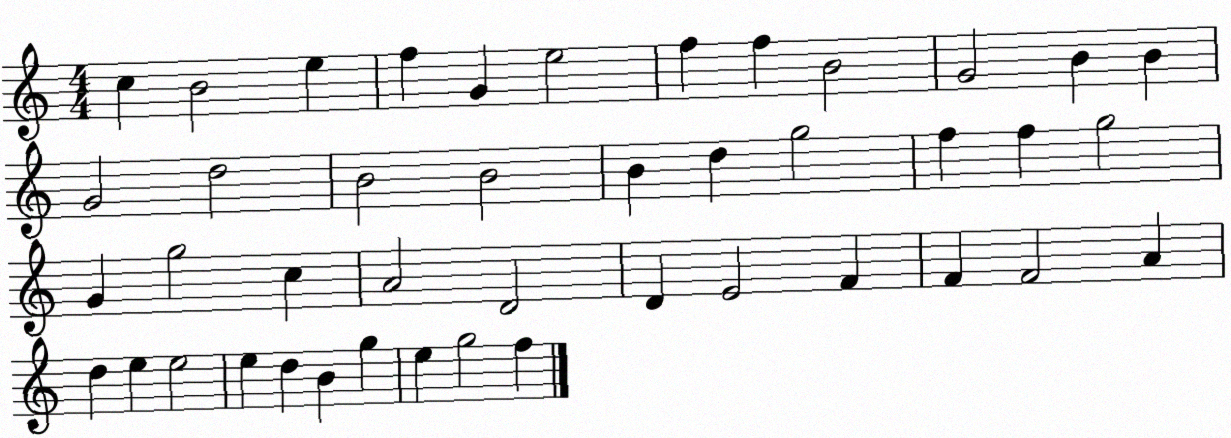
X:1
T:
M:4/4
L:1/8
K:C
c2 B4 e2 | f2 G2 e4 | f2 f2 B4 | G4 B2 B2 |
G4 d4 | B4 B4 | B2 d2 g4 | f2 f2 g4 |
G2 g4 c2 | A4 D4 | D2 E4 F2 | F2 F4 A2 |
d2 e2 e4 | e2 d2 B2 g2 | e2 g4 f2 |]